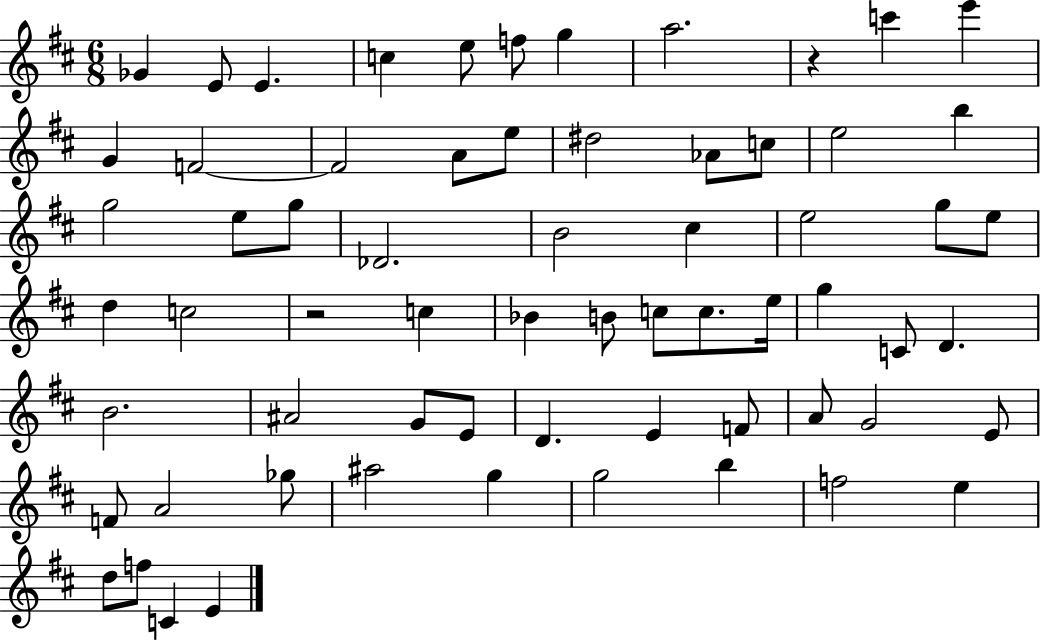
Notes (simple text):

Gb4/q E4/e E4/q. C5/q E5/e F5/e G5/q A5/h. R/q C6/q E6/q G4/q F4/h F4/h A4/e E5/e D#5/h Ab4/e C5/e E5/h B5/q G5/h E5/e G5/e Db4/h. B4/h C#5/q E5/h G5/e E5/e D5/q C5/h R/h C5/q Bb4/q B4/e C5/e C5/e. E5/s G5/q C4/e D4/q. B4/h. A#4/h G4/e E4/e D4/q. E4/q F4/e A4/e G4/h E4/e F4/e A4/h Gb5/e A#5/h G5/q G5/h B5/q F5/h E5/q D5/e F5/e C4/q E4/q